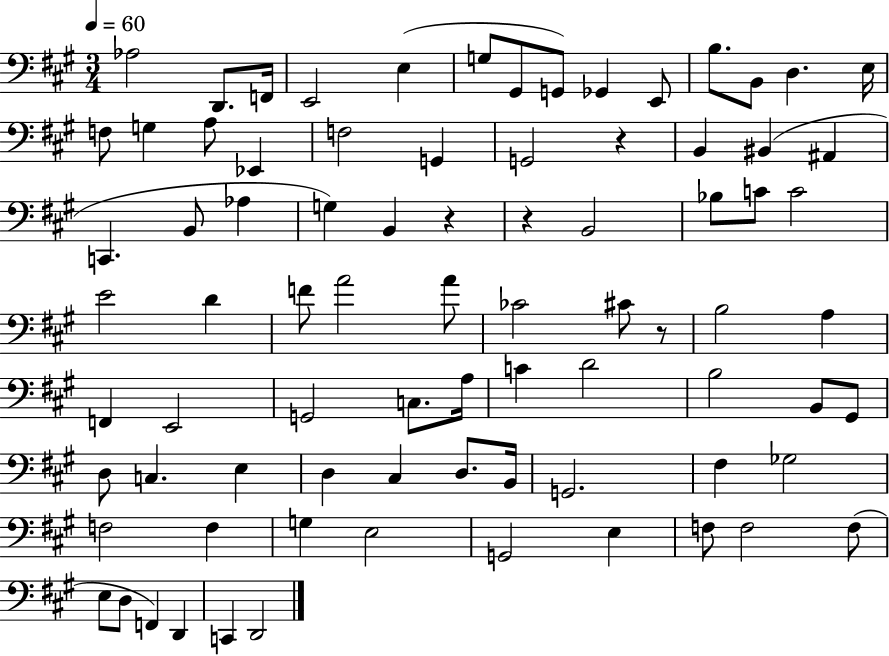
{
  \clef bass
  \numericTimeSignature
  \time 3/4
  \key a \major
  \tempo 4 = 60
  aes2 d,8. f,16 | e,2 e4( | g8 gis,8 g,8) ges,4 e,8 | b8. b,8 d4. e16 | \break f8 g4 a8 ees,4 | f2 g,4 | g,2 r4 | b,4 bis,4( ais,4 | \break c,4. b,8 aes4 | g4) b,4 r4 | r4 b,2 | bes8 c'8 c'2 | \break e'2 d'4 | f'8 a'2 a'8 | ces'2 cis'8 r8 | b2 a4 | \break f,4 e,2 | g,2 c8. a16 | c'4 d'2 | b2 b,8 gis,8 | \break d8 c4. e4 | d4 cis4 d8. b,16 | g,2. | fis4 ges2 | \break f2 f4 | g4 e2 | g,2 e4 | f8 f2 f8( | \break e8 d8 f,4) d,4 | c,4 d,2 | \bar "|."
}